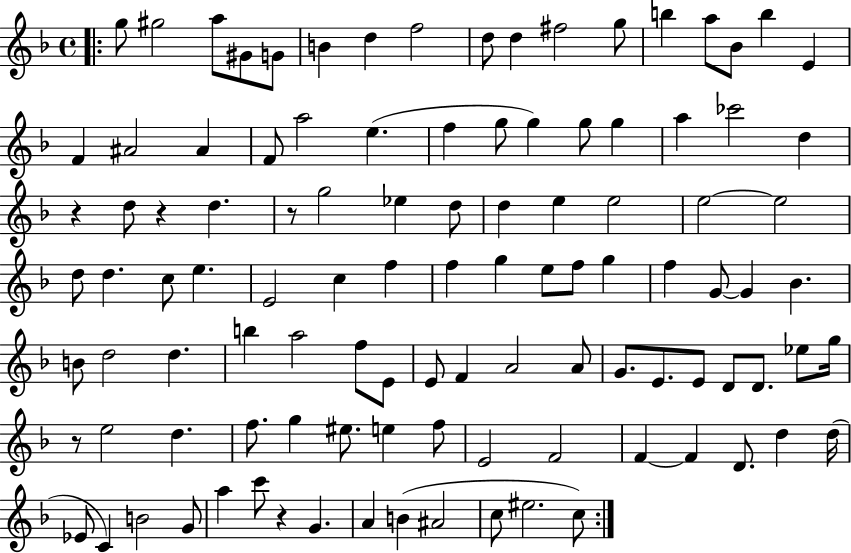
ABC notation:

X:1
T:
M:C
L:1/8
K:F
|: g ^g4 a ^G =G | =B2 d2 f4 | d d2 ^f4 g | =b2 a _B =b2 E2 |
F2 ^A4 ^A2 | F a4 (e3 | f2 g g2) g g2 | a2 _c'4 d2 |
z2 d z2 d3 | z g4 _e2 d | d2 e2 e4 | e4- e4 |
d d3 c e3 | E4 c2 f2 | f2 g2 e f g2 | f2 G- G2 B3 |
=B d4 d3 | =b2 a4 f E | E F2 A4 A | G3/2 E3/2 E D D3/2 _e g/2 |
z e4 d3 | f3/2 g2 ^e3/2 =e2 f | E4 F4 | F2- F2 D3/2 d2 (d/2 |
_E C2) =B4 G | a2 c' z2 G3 | A2 (=B2 ^A4 | c ^e6 c) :|